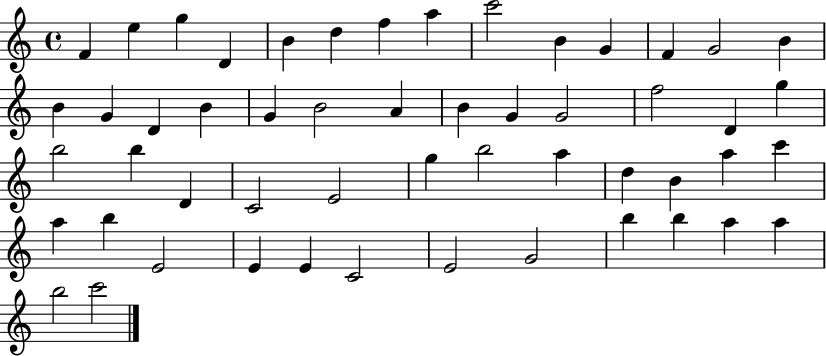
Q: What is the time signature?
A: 4/4